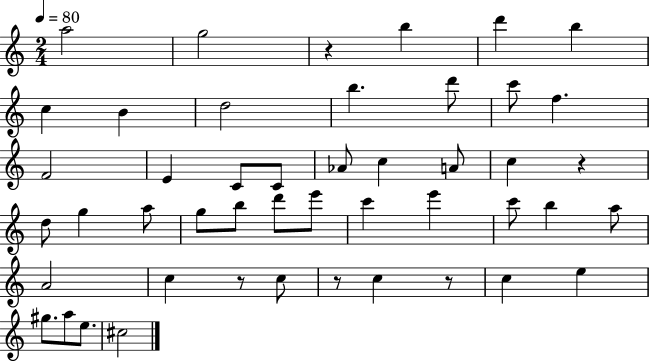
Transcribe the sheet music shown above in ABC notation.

X:1
T:
M:2/4
L:1/8
Q:1/4=80
K:C
a4 | g4 | z2 b2 | d'2 b2 |
c2 B2 | d4 | b3 d' | c' f3 |
F4 | E2 C C | _A c2 =A | c2 z2 |
d g2 a | g b d' e' | c'2 e'2 | c' b2 a |
A4 | c2 z c | z c2 z | c2 e2 |
^g3/2 a e3/2 | ^c4 |]